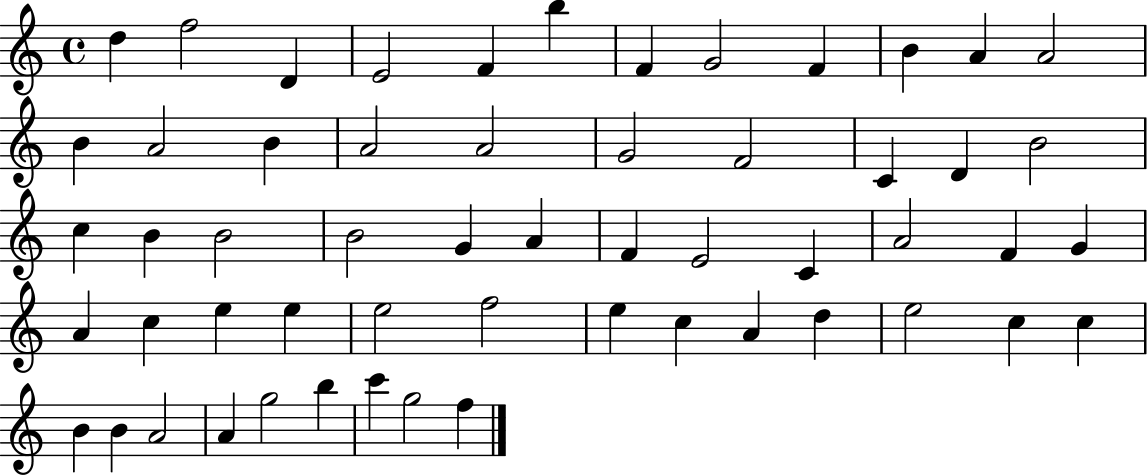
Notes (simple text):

D5/q F5/h D4/q E4/h F4/q B5/q F4/q G4/h F4/q B4/q A4/q A4/h B4/q A4/h B4/q A4/h A4/h G4/h F4/h C4/q D4/q B4/h C5/q B4/q B4/h B4/h G4/q A4/q F4/q E4/h C4/q A4/h F4/q G4/q A4/q C5/q E5/q E5/q E5/h F5/h E5/q C5/q A4/q D5/q E5/h C5/q C5/q B4/q B4/q A4/h A4/q G5/h B5/q C6/q G5/h F5/q